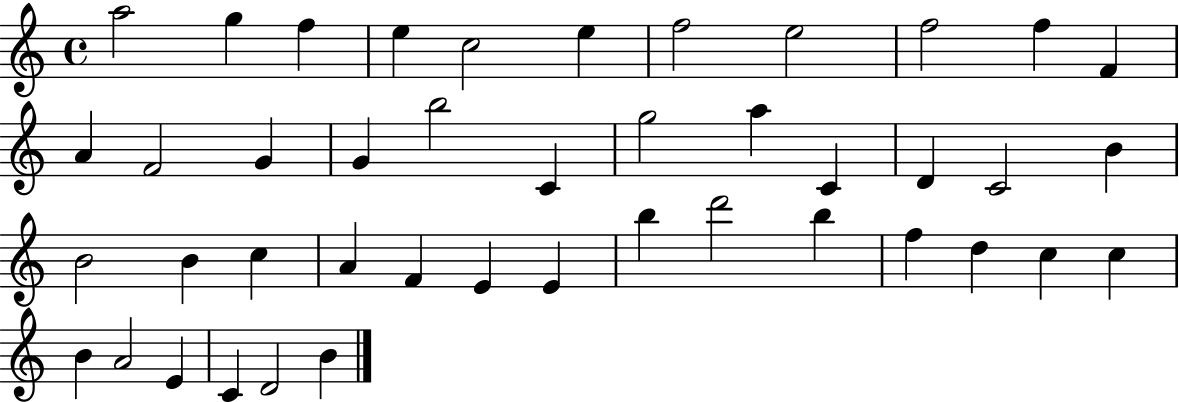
{
  \clef treble
  \time 4/4
  \defaultTimeSignature
  \key c \major
  a''2 g''4 f''4 | e''4 c''2 e''4 | f''2 e''2 | f''2 f''4 f'4 | \break a'4 f'2 g'4 | g'4 b''2 c'4 | g''2 a''4 c'4 | d'4 c'2 b'4 | \break b'2 b'4 c''4 | a'4 f'4 e'4 e'4 | b''4 d'''2 b''4 | f''4 d''4 c''4 c''4 | \break b'4 a'2 e'4 | c'4 d'2 b'4 | \bar "|."
}